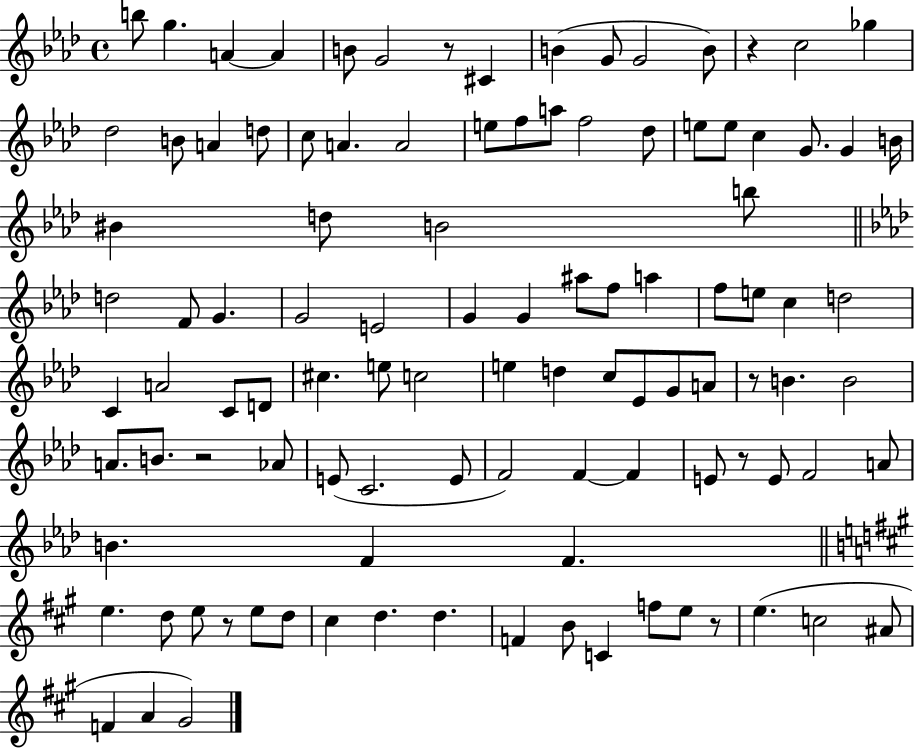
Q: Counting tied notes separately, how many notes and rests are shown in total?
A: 106